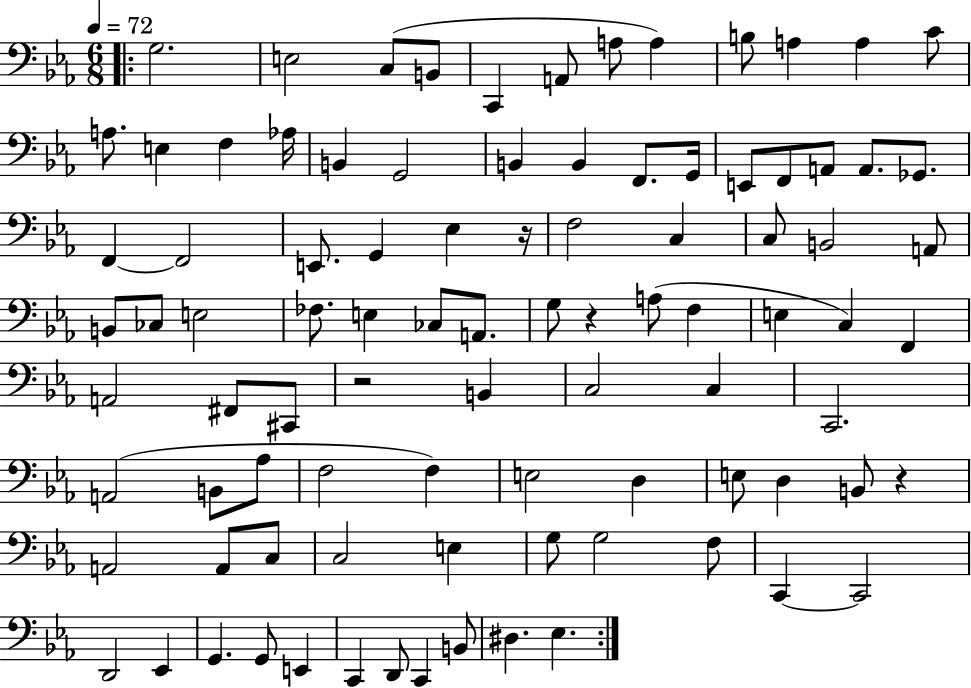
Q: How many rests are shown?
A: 4